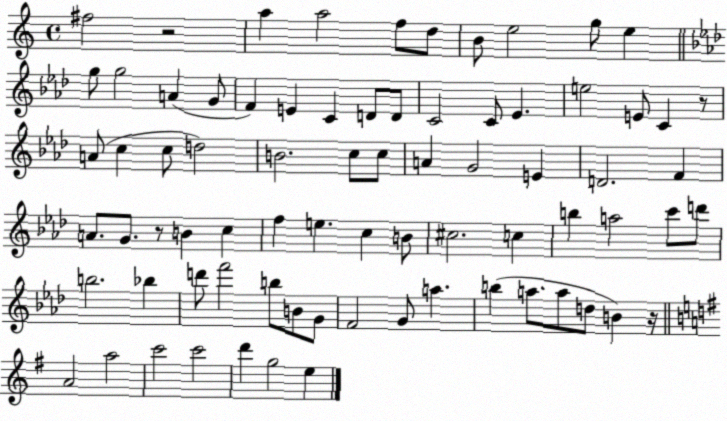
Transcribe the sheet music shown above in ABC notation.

X:1
T:
M:C
L:1/8
K:C
^f4 z4 | a2 a4 f d | B e4 g e2 ||
K:Fm
g g4 (=A2 G | F2) =E2 C2 =D =D | C4 C E3 | =e4 =E C2 z |
(=A c2 c =d4) | =B6 c c | =A2 G4 =E2 | =D6 F2 |
=A3/2 G3/2 z =B2 c2 | f2 =e3 c2 =B | ^c6 =c2 | =b2 =a4 c' =d' |
=b6 _b2 | =d' f'4 =b =B G | F4 G =a3 | (=b2 =a3/2 =a =d =B2) z/2 ||
K:G
A4 a4 | c'4 c'4 | d'2 g4 e2 |]